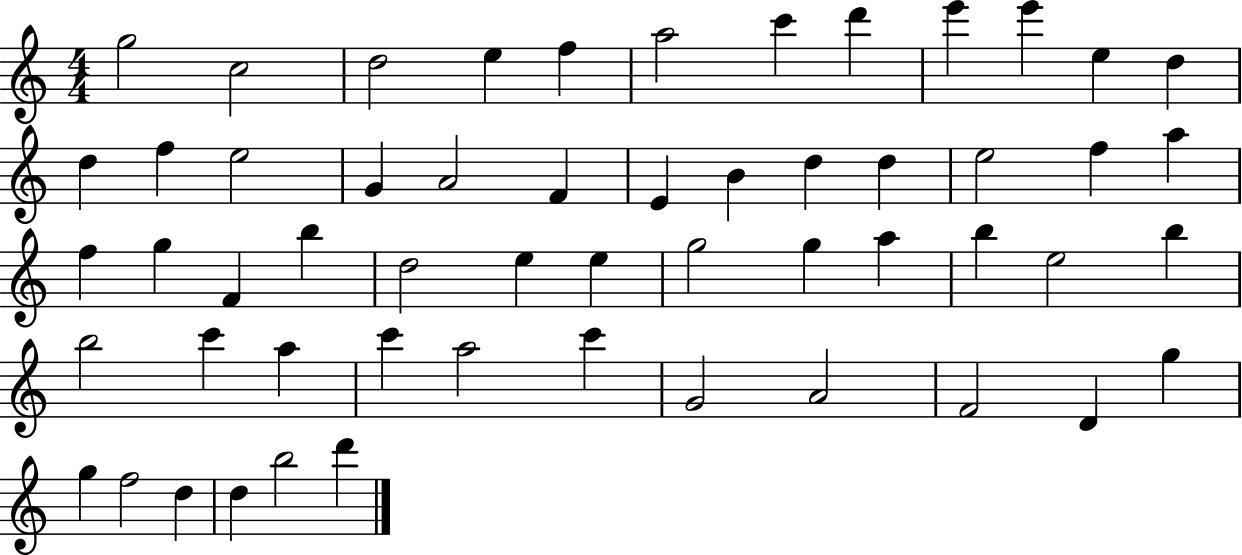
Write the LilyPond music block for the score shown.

{
  \clef treble
  \numericTimeSignature
  \time 4/4
  \key c \major
  g''2 c''2 | d''2 e''4 f''4 | a''2 c'''4 d'''4 | e'''4 e'''4 e''4 d''4 | \break d''4 f''4 e''2 | g'4 a'2 f'4 | e'4 b'4 d''4 d''4 | e''2 f''4 a''4 | \break f''4 g''4 f'4 b''4 | d''2 e''4 e''4 | g''2 g''4 a''4 | b''4 e''2 b''4 | \break b''2 c'''4 a''4 | c'''4 a''2 c'''4 | g'2 a'2 | f'2 d'4 g''4 | \break g''4 f''2 d''4 | d''4 b''2 d'''4 | \bar "|."
}